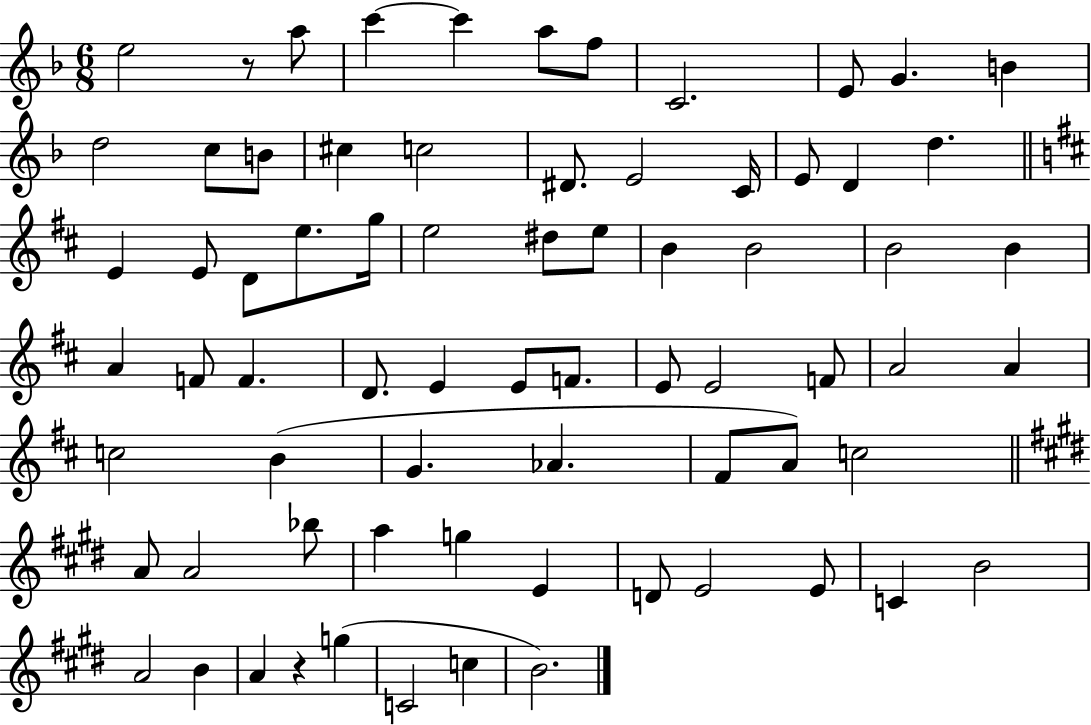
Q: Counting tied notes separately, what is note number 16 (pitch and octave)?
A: D#4